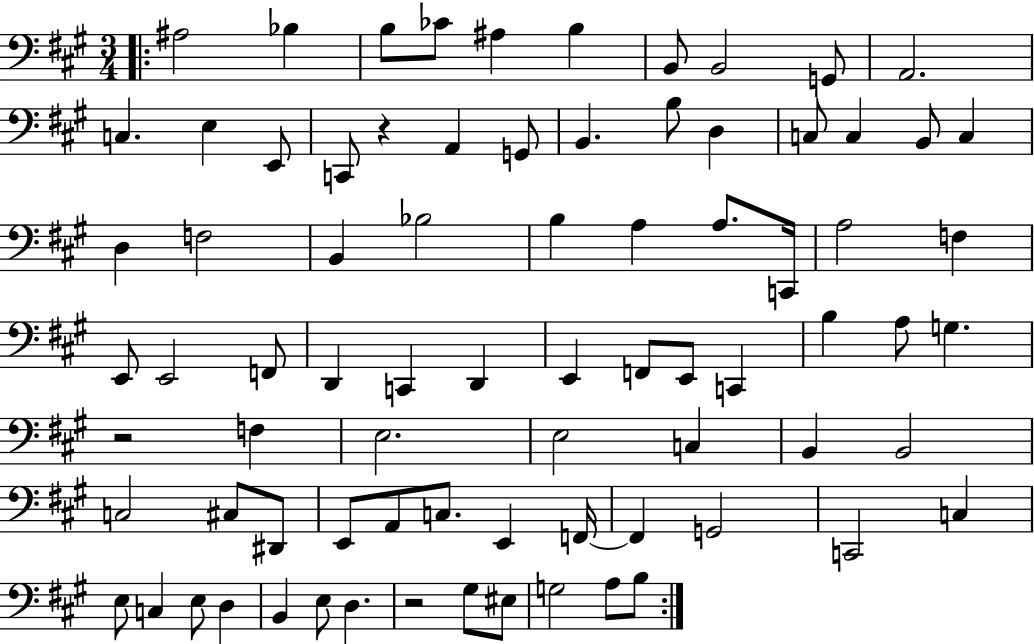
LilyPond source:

{
  \clef bass
  \numericTimeSignature
  \time 3/4
  \key a \major
  \repeat volta 2 { \bar ".|:" ais2 bes4 | b8 ces'8 ais4 b4 | b,8 b,2 g,8 | a,2. | \break c4. e4 e,8 | c,8 r4 a,4 g,8 | b,4. b8 d4 | c8 c4 b,8 c4 | \break d4 f2 | b,4 bes2 | b4 a4 a8. c,16 | a2 f4 | \break e,8 e,2 f,8 | d,4 c,4 d,4 | e,4 f,8 e,8 c,4 | b4 a8 g4. | \break r2 f4 | e2. | e2 c4 | b,4 b,2 | \break c2 cis8 dis,8 | e,8 a,8 c8. e,4 f,16~ | f,4 g,2 | c,2 c4 | \break e8 c4 e8 d4 | b,4 e8 d4. | r2 gis8 eis8 | g2 a8 b8 | \break }
}